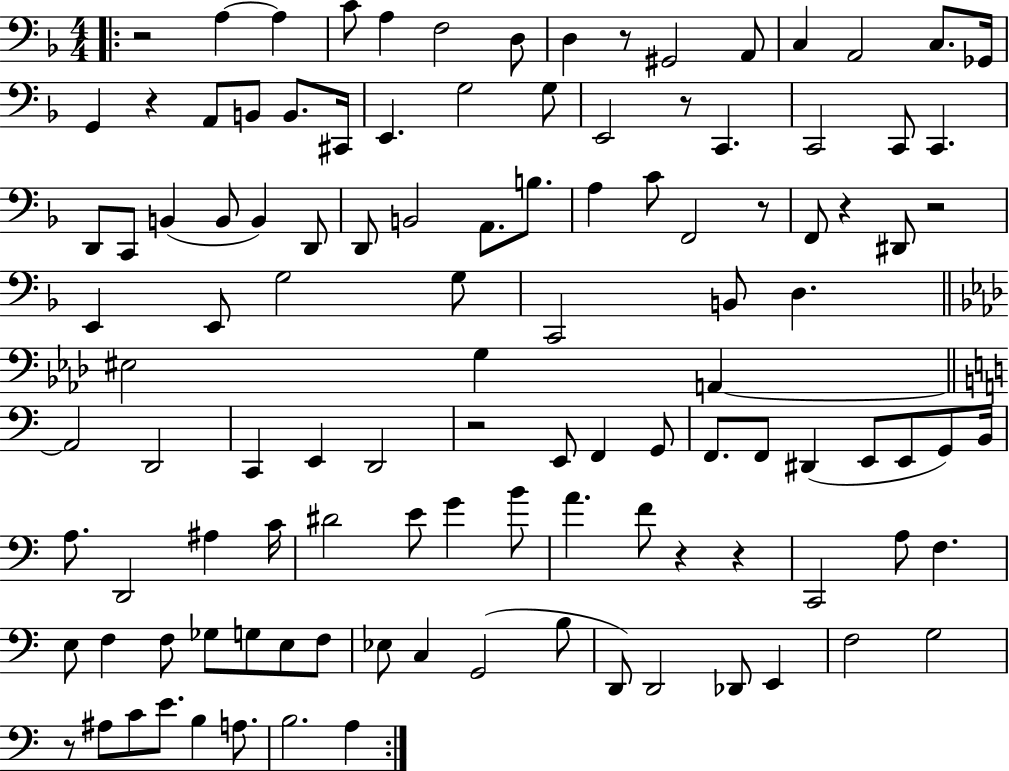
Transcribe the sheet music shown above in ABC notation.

X:1
T:
M:4/4
L:1/8
K:F clef=bass
|: z4 A,2- A,2 | C A,2 F,4 D, | D,2 z ^G,,4 A,, | C,2 A,,4 C,3/2 _G,,/2 |
G,,2 z2 A,, =B,, =B,,3/2 ^C,,/2 | E,,3 G,4 G, | E,,4 z C,,3 | C,,4 C,, C,,3 |
D,, C,, (=B,,2 =B,, =B,,2) D,, | D,, =B,,4 A,,3/2 =B,3/2 | A,2 C F,,4 z | F,, z2 ^D,, z4 |
E,,2 E,, G,4 G, | C,,4 =B,, D,3 ||
K:Fm clef=bass
^E,4 G,2 =A,,2- ||
K:Am clef=bass
A,,4 D,,4 | C,,2 E,,2 D,,4 | z4 E,, F,,2 G,, | F,,3/2 F,, (^D,,2 E,, E,, G,,) B,,/2 |
A,3/2 D,,4 ^A,2 C/2 | ^D4 E G2 B | A3 F z2 z2 | C,,4 A, F,3 |
E, F,2 F, _G, =G, E, F, | _E, C,2 (G,,4 B, | D,,) D,,4 _D,, E,,2 | F,4 G,4 |
z ^A, C E3/2 B,2 =A,3/2 | B,6 A,2 :|